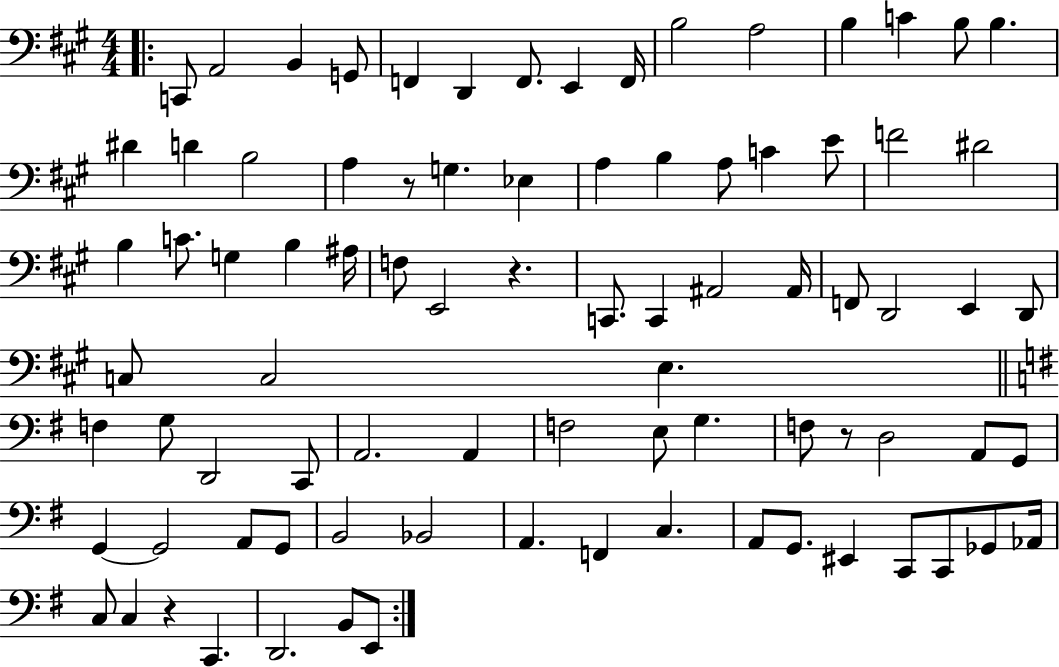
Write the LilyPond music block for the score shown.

{
  \clef bass
  \numericTimeSignature
  \time 4/4
  \key a \major
  \repeat volta 2 { \bar ".|:" c,8 a,2 b,4 g,8 | f,4 d,4 f,8. e,4 f,16 | b2 a2 | b4 c'4 b8 b4. | \break dis'4 d'4 b2 | a4 r8 g4. ees4 | a4 b4 a8 c'4 e'8 | f'2 dis'2 | \break b4 c'8. g4 b4 ais16 | f8 e,2 r4. | c,8. c,4 ais,2 ais,16 | f,8 d,2 e,4 d,8 | \break c8 c2 e4. | \bar "||" \break \key e \minor f4 g8 d,2 c,8 | a,2. a,4 | f2 e8 g4. | f8 r8 d2 a,8 g,8 | \break g,4~ g,2 a,8 g,8 | b,2 bes,2 | a,4. f,4 c4. | a,8 g,8. eis,4 c,8 c,8 ges,8 aes,16 | \break c8 c4 r4 c,4. | d,2. b,8 e,8 | }
}